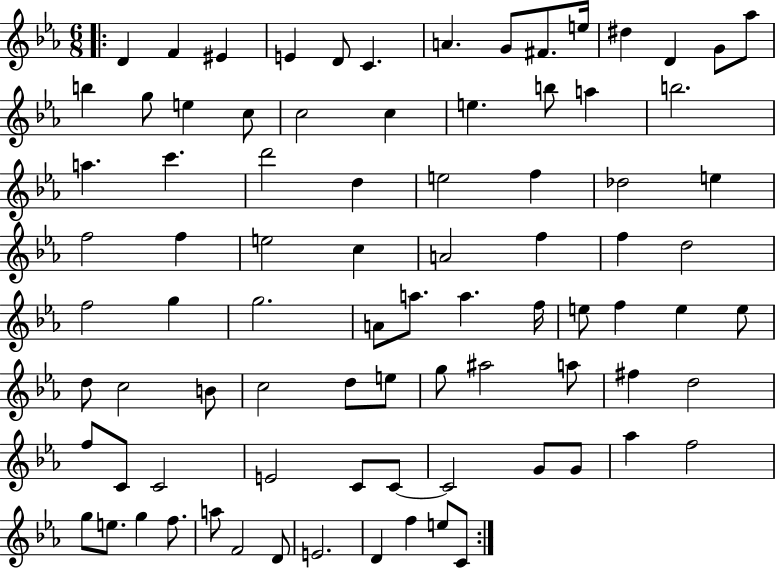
D4/q F4/q E#4/q E4/q D4/e C4/q. A4/q. G4/e F#4/e. E5/s D#5/q D4/q G4/e Ab5/e B5/q G5/e E5/q C5/e C5/h C5/q E5/q. B5/e A5/q B5/h. A5/q. C6/q. D6/h D5/q E5/h F5/q Db5/h E5/q F5/h F5/q E5/h C5/q A4/h F5/q F5/q D5/h F5/h G5/q G5/h. A4/e A5/e. A5/q. F5/s E5/e F5/q E5/q E5/e D5/e C5/h B4/e C5/h D5/e E5/e G5/e A#5/h A5/e F#5/q D5/h F5/e C4/e C4/h E4/h C4/e C4/e C4/h G4/e G4/e Ab5/q F5/h G5/e E5/e. G5/q F5/e. A5/e F4/h D4/e E4/h. D4/q F5/q E5/e C4/e